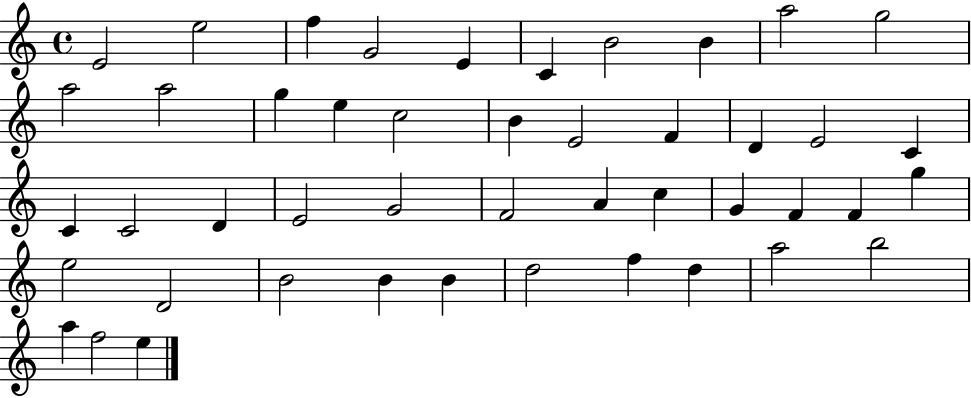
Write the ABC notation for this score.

X:1
T:
M:C
L:1/8
K:C
E4 e4 | f2 G4 E2 | C2 B4 B2 | a4 g4 |
a4 a4 | g2 e2 c4 | B2 E4 F2 | D2 E4 C2 |
C2 C4 D2 | E4 G4 | F4 A2 c2 | G2 F2 F2 g2 |
e4 D4 | B4 B2 B2 | d4 f2 d2 | a4 b4 |
a2 f4 e2 |]